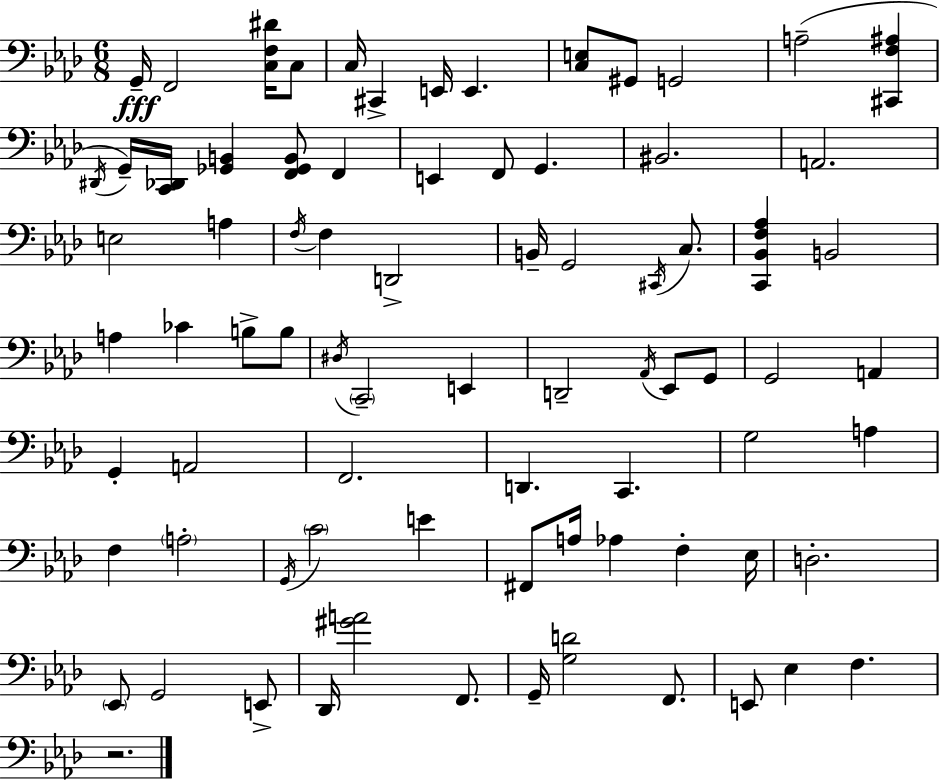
{
  \clef bass
  \numericTimeSignature
  \time 6/8
  \key f \minor
  g,16--\fff f,2 <c f dis'>16 c8 | c16 cis,4-> e,16 e,4. | <c e>8 gis,8 g,2 | a2--( <cis, f ais>4 | \break \acciaccatura { dis,16 }) g,16-- <c, des,>16 <ges, b,>4 <f, ges, b,>8 f,4 | e,4 f,8 g,4. | bis,2. | a,2. | \break e2 a4 | \acciaccatura { f16 } f4 d,2-> | b,16-- g,2 \acciaccatura { cis,16 } c8. | <c, bes, f aes>4 b,2 | \break a4 ces'4 b8-> b8 | \acciaccatura { dis16 } \parenthesize c,2-- e,4 | d,2-- \acciaccatura { aes,16 } ees,8 g,8 | g,2 a,4 | \break g,4-. a,2 | f,2. | d,4. c,4. | g2 a4 | \break f4 \parenthesize a2-. | \acciaccatura { g,16 } \parenthesize c'2 e'4 | fis,8 a16 aes4 f4-. ees16 | d2.-. | \break \parenthesize ees,8 g,2 e,8-> | des,16 <gis' a'>2 f,8. | g,16-- <g d'>2 f,8. | e,8 ees4 f4. | \break r2. | \bar "|."
}